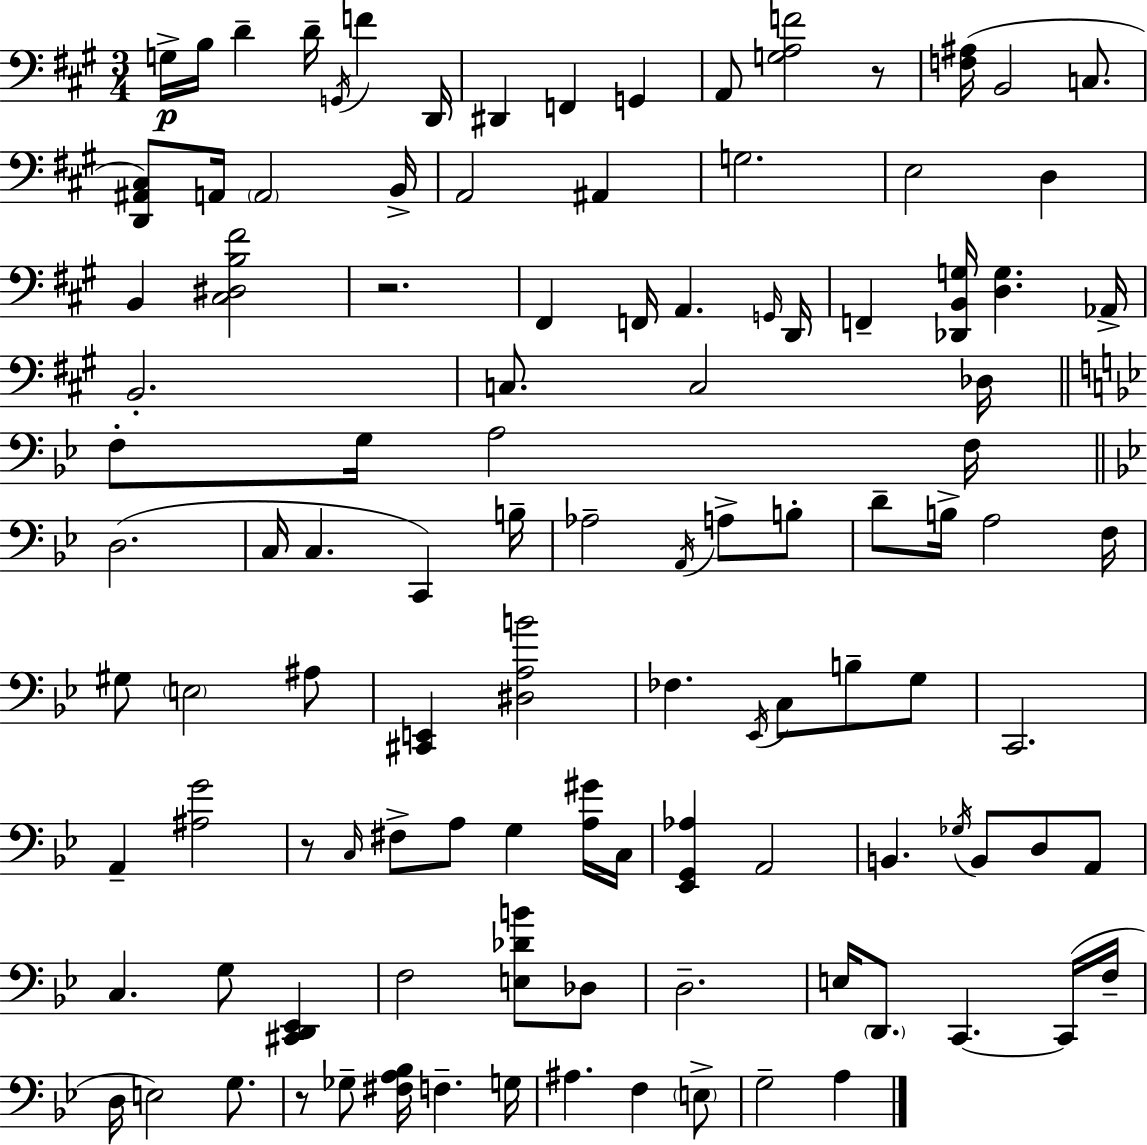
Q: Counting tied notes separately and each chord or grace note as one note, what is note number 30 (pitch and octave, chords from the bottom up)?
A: G2